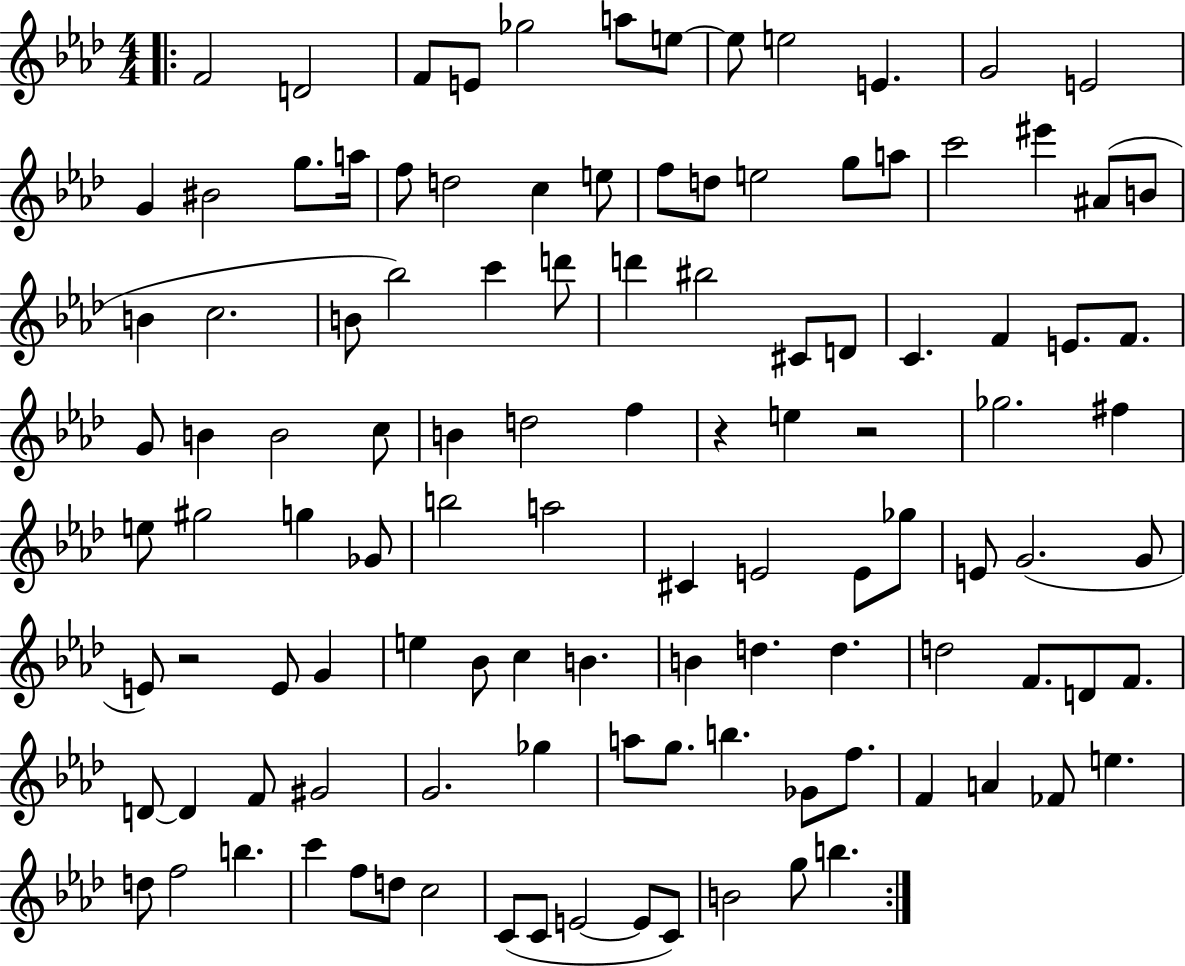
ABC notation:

X:1
T:
M:4/4
L:1/8
K:Ab
|: F4 =D4 | F =E _g4 =a =e- | =e =e4 =E3 | G4 =E4 |
G2 ^B4 g3/2 =a/2 | f =d4 c2 =e | f =d =e4 g =a | c'4 ^e'2 (^A =B |
=B2 c6 | =B _b4) c'2 =d' | =d'2 ^b4 ^C =D | C3 F2 =E3/2 F3/2 |
G =B2 =B4 c | =B2 =d4 f2 | z2 =e2 z4 | _g6 ^f2 |
=e ^g4 =g2 _G | =b4 =a4 | ^C2 =E4 =E _g | =E (G6 G |
=E) z4 =E G2 | =e2 B c2 =B3 | =B2 =d3 =d3 | =d4 F3/2 =D F3/2 |
=D- =D2 F ^G4 | G6 _g2 | =a g3/2 =b3 _G f3/2 | F2 =A2 _F =e3 |
=d f4 =b3 | c'2 f =d c4 | (C C =E4- =E C) | =B4 g =b3 :|